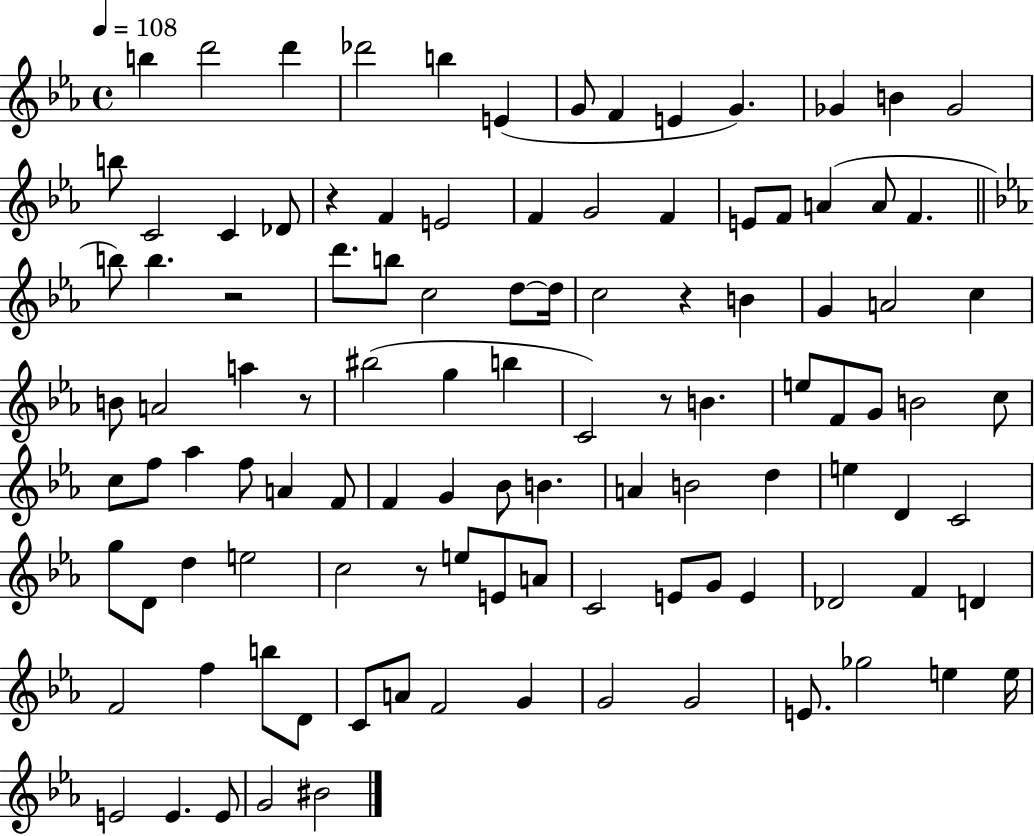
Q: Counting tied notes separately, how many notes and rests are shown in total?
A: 108